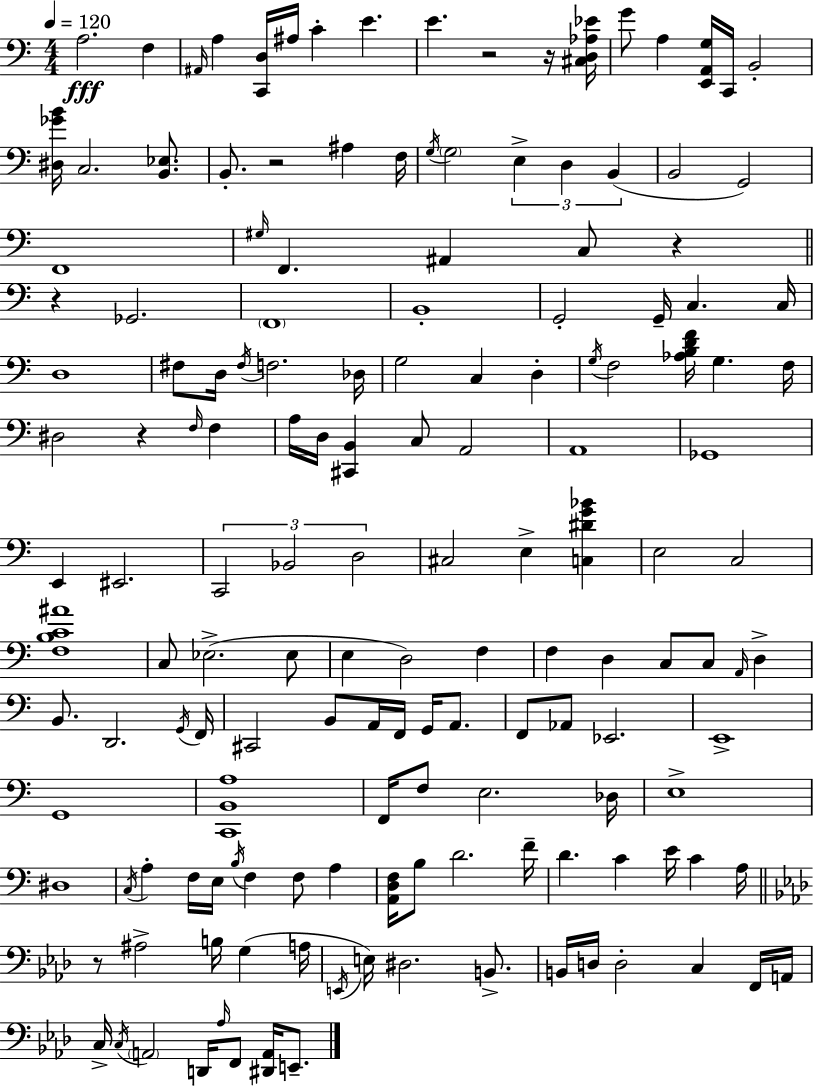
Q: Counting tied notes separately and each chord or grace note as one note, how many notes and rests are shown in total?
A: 155